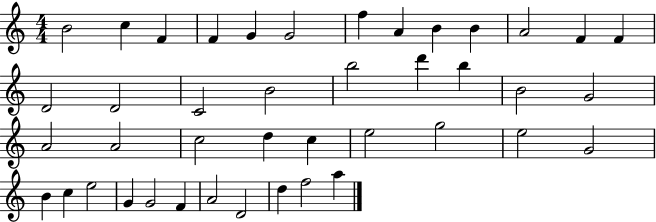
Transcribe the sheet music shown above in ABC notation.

X:1
T:
M:4/4
L:1/8
K:C
B4 c2 F2 | F2 G2 G4 | f2 A2 B2 B2 | A4 F2 F2 |
D4 D4 | C4 B4 | b4 d'2 b2 | B4 G4 |
A4 A4 | c4 d2 c2 | e4 g4 | e4 G4 |
B2 c2 e4 | G2 G4 F2 | A4 D4 | d2 f4 a2 |]